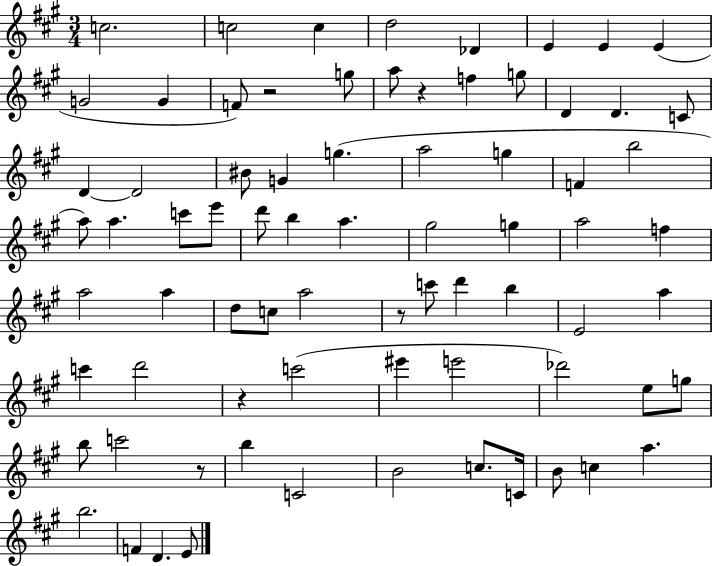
C5/h. C5/h C5/q D5/h Db4/q E4/q E4/q E4/q G4/h G4/q F4/e R/h G5/e A5/e R/q F5/q G5/e D4/q D4/q. C4/e D4/q D4/h B#4/e G4/q G5/q. A5/h G5/q F4/q B5/h A5/e A5/q. C6/e E6/e D6/e B5/q A5/q. G#5/h G5/q A5/h F5/q A5/h A5/q D5/e C5/e A5/h R/e C6/e D6/q B5/q E4/h A5/q C6/q D6/h R/q C6/h E#6/q E6/h Db6/h E5/e G5/e B5/e C6/h R/e B5/q C4/h B4/h C5/e. C4/s B4/e C5/q A5/q. B5/h. F4/q D4/q. E4/e